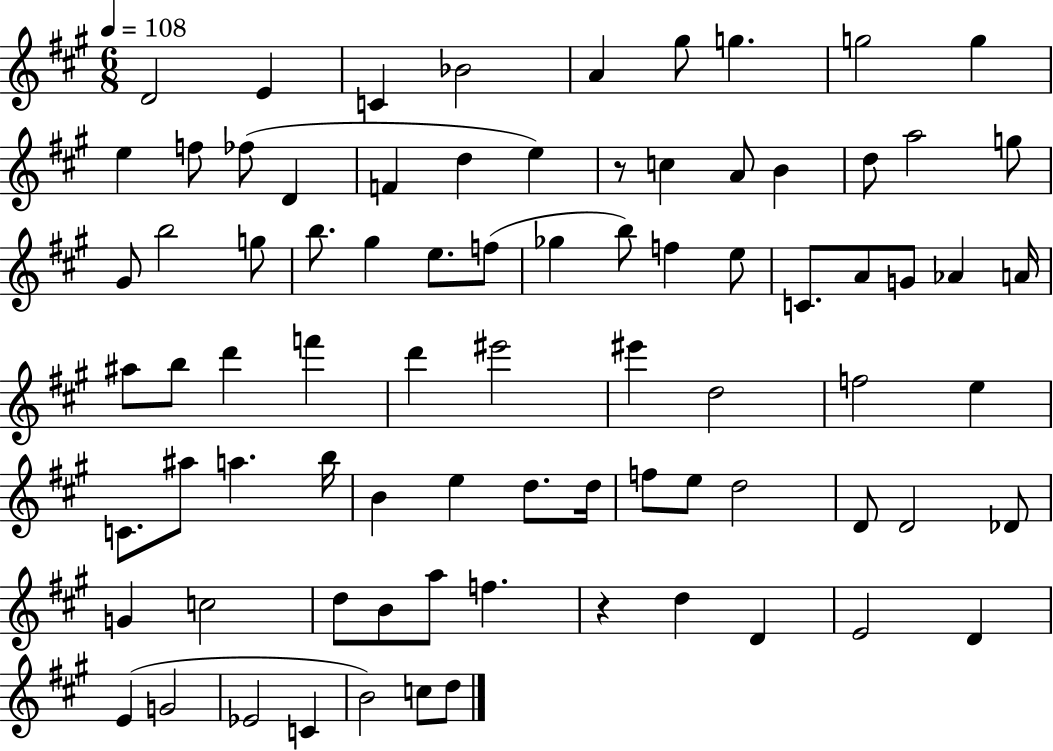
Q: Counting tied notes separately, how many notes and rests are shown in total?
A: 81